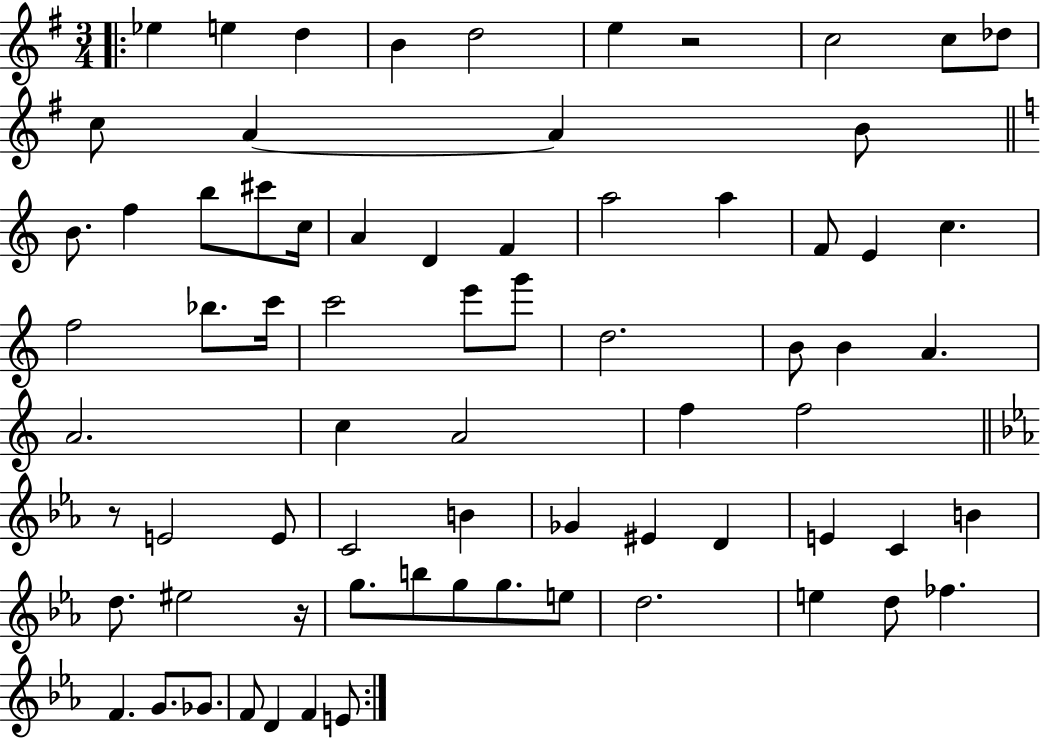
X:1
T:
M:3/4
L:1/8
K:G
|: _e2 =e2 d2 | B2 d4 | e2 z4 | c4 c _d |
c A2- A2 B ||
K:Am
B3/2 f2 b ^c' =c/2 | A2 D2 F2 | a4 a2 | F E2 c3 |
f4 _b3/2 c'/2 | c'4 e' g' | d6 | B B2 A3 |
A6 | c2 A4 | f2 f4 ||
K:Cm
z =E4 =E | C4 =B2 | _G2 ^E2 D2 | =E2 C2 =B2 |
d3/2 ^e4 z/2 | g3/2 =b g g3/2 =e | d6 | =e2 d _f3 |
F3 G3/2 _G3/2 | F D2 F2 =E :|